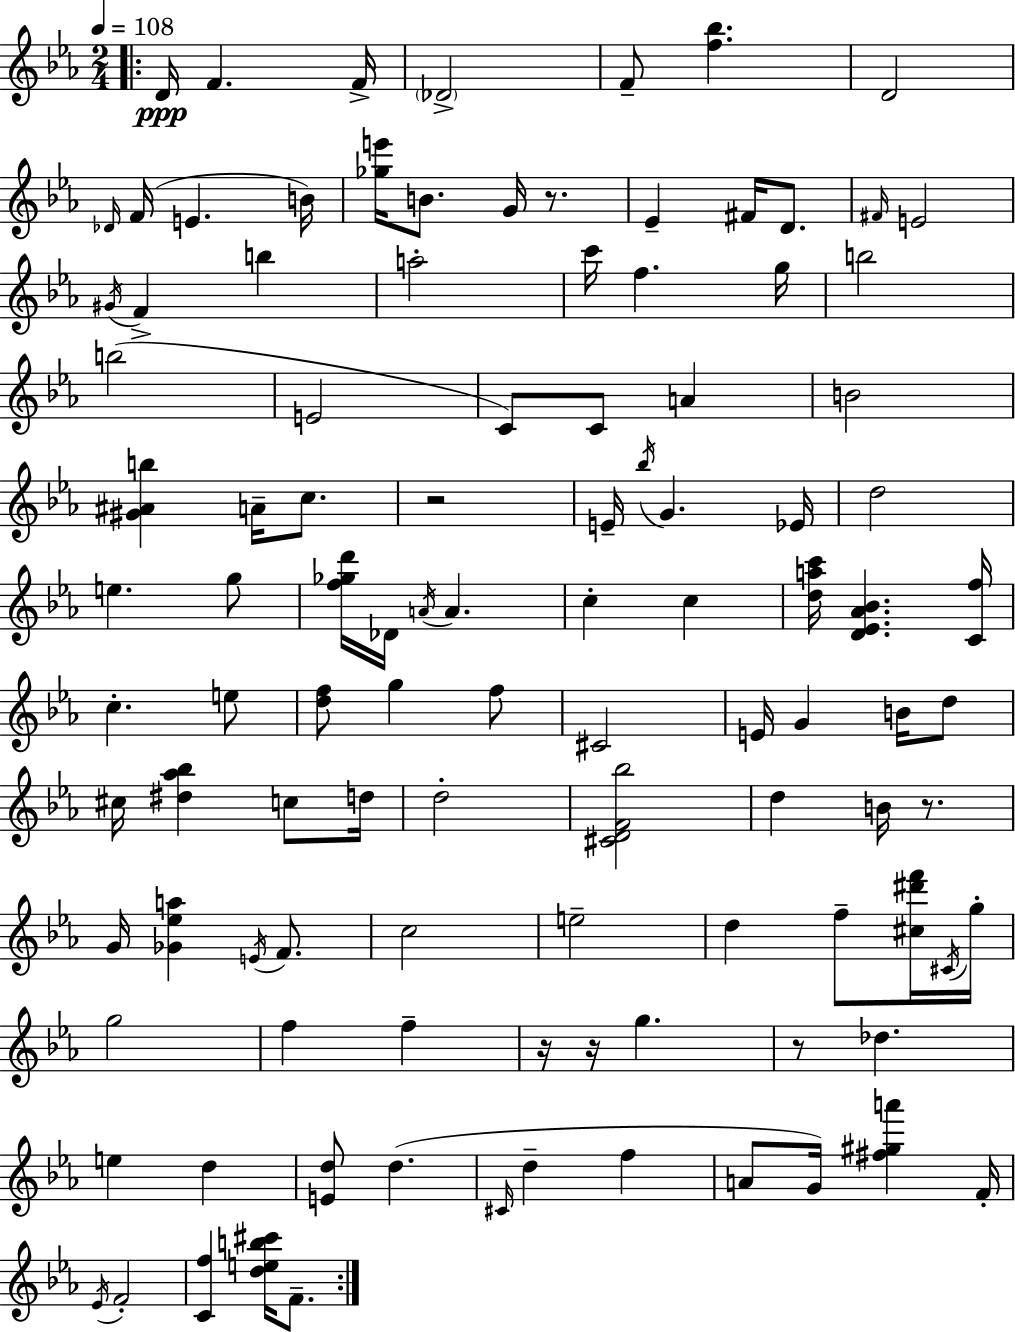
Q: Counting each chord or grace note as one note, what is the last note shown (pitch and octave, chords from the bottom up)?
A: F4